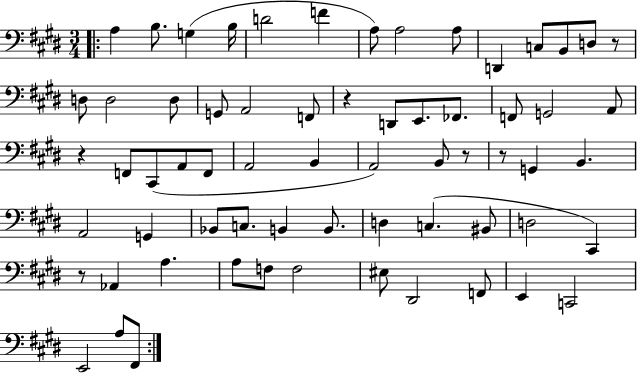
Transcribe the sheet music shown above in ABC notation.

X:1
T:
M:3/4
L:1/8
K:E clef=bass
|: A,2 B,3/2 (=G,2 B,/2 | =D4 =F2 | A,) A,4 A, | =D,,2 =C, B,, =D, z |
=D, =D,4 =D, | =G,, A,,4 =F,, | z2 =D,, E,,3/2 _F,,3/2 | =F,, =G,,4 A,, |
z2 =F,, (C,, A,, =F,, | A,,4 B,,2 | A,,4) B,, z | z =G,,2 B,,3 |
A,,4 =G,,2 | _B,, =C,3/2 =B,,2 =B,,3/2 | =D,2 (=C,3 ^B,, | =D,4 C,,2) |
z _A,,2 =A,3 | A, =F, =F,4 | ^E, D,,4 =F,, | E,,2 =C,,4 |
E,,4 A, F,, :|